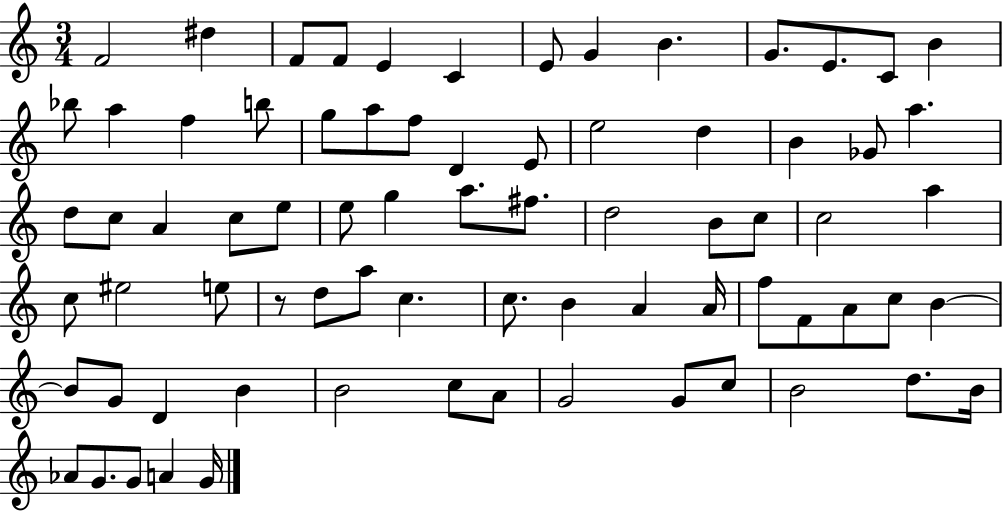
{
  \clef treble
  \numericTimeSignature
  \time 3/4
  \key c \major
  f'2 dis''4 | f'8 f'8 e'4 c'4 | e'8 g'4 b'4. | g'8. e'8. c'8 b'4 | \break bes''8 a''4 f''4 b''8 | g''8 a''8 f''8 d'4 e'8 | e''2 d''4 | b'4 ges'8 a''4. | \break d''8 c''8 a'4 c''8 e''8 | e''8 g''4 a''8. fis''8. | d''2 b'8 c''8 | c''2 a''4 | \break c''8 eis''2 e''8 | r8 d''8 a''8 c''4. | c''8. b'4 a'4 a'16 | f''8 f'8 a'8 c''8 b'4~ | \break b'8 g'8 d'4 b'4 | b'2 c''8 a'8 | g'2 g'8 c''8 | b'2 d''8. b'16 | \break aes'8 g'8. g'8 a'4 g'16 | \bar "|."
}